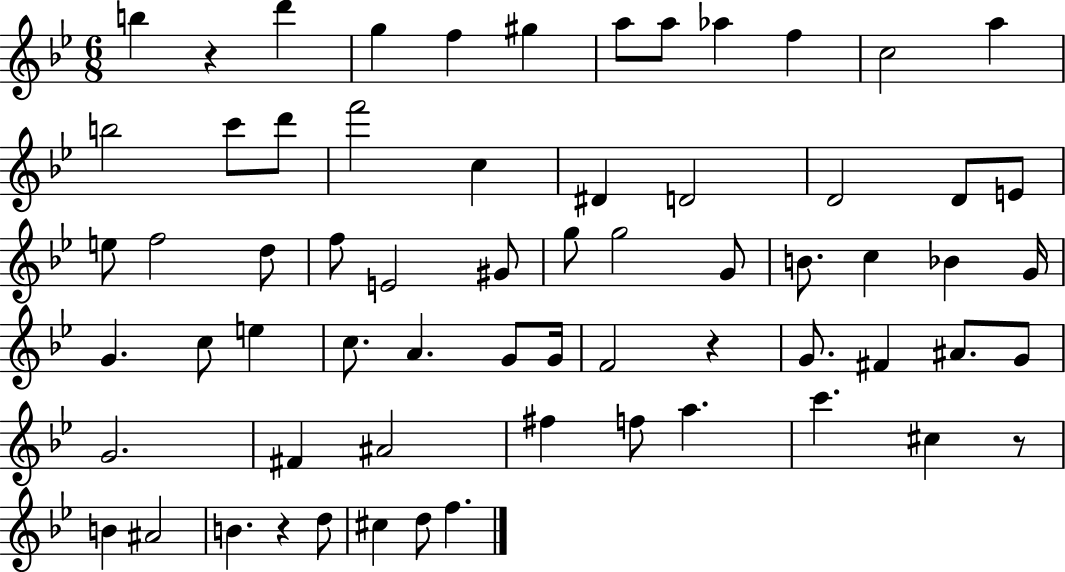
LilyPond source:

{
  \clef treble
  \numericTimeSignature
  \time 6/8
  \key bes \major
  b''4 r4 d'''4 | g''4 f''4 gis''4 | a''8 a''8 aes''4 f''4 | c''2 a''4 | \break b''2 c'''8 d'''8 | f'''2 c''4 | dis'4 d'2 | d'2 d'8 e'8 | \break e''8 f''2 d''8 | f''8 e'2 gis'8 | g''8 g''2 g'8 | b'8. c''4 bes'4 g'16 | \break g'4. c''8 e''4 | c''8. a'4. g'8 g'16 | f'2 r4 | g'8. fis'4 ais'8. g'8 | \break g'2. | fis'4 ais'2 | fis''4 f''8 a''4. | c'''4. cis''4 r8 | \break b'4 ais'2 | b'4. r4 d''8 | cis''4 d''8 f''4. | \bar "|."
}